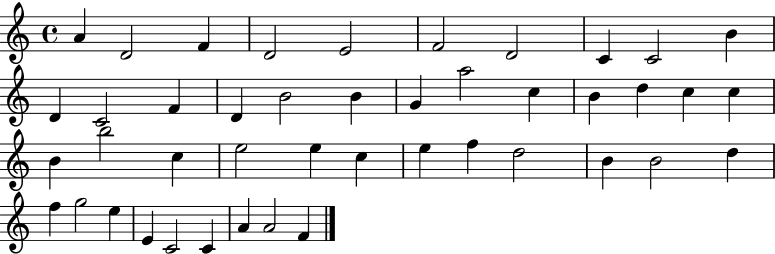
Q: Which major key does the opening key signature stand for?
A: C major